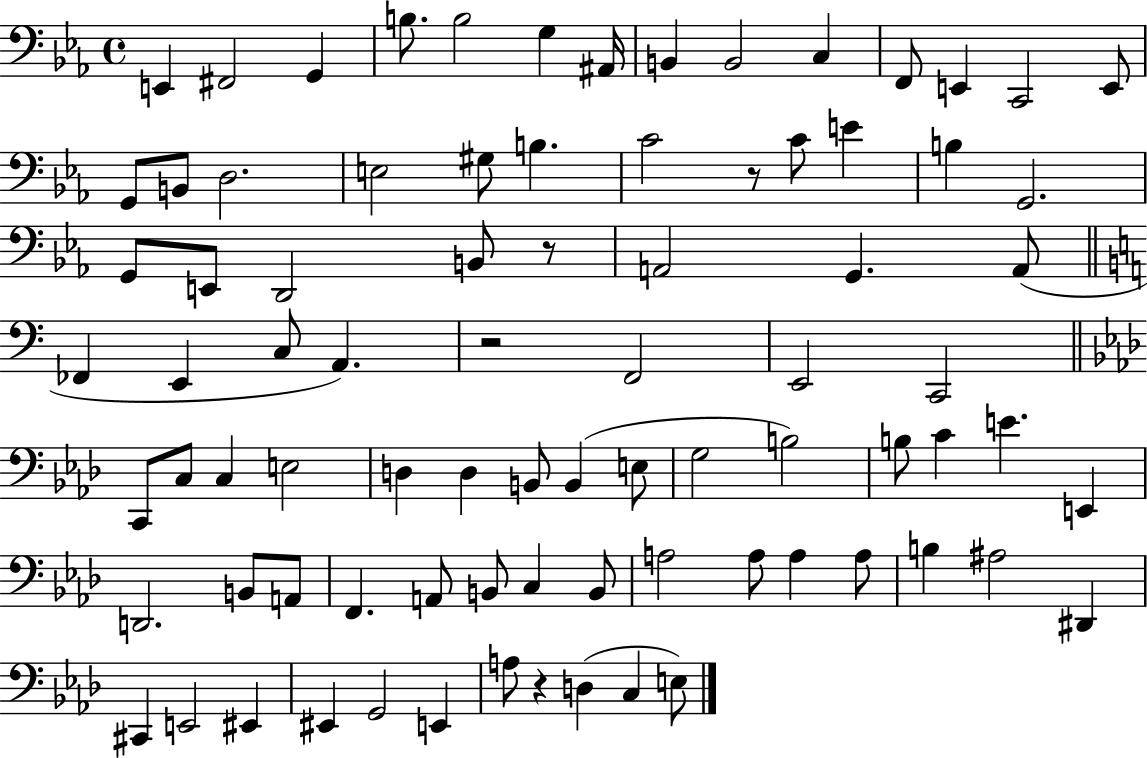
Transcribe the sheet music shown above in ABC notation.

X:1
T:
M:C
L:1/8
K:Eb clef=bass
=E,,2 ^F,,4 G,,2 | =B,3/2 =B,4 G,2 ^A,,/2 | =B,,2 =B,,4 C,2 | F,, =E,,2 C,,4 =E,, |
G,, =B,, D,6 | =E,4 ^G, =B,3 | C4 z C =E2 | =B,2 G,,6 |
G,, =E,, D,,4 =B,, z | =A,,4 G,,3 (=A,, ||
K:C clef=bass
_F,,2 E,,2 C, A,,3) | z4 F,,4 | E,,4 C,,4 ||
K:Fm clef=bass
C,, C, C,2 =E,4 | =D,2 =D,2 =B,, (=B,,2 =E, | G,4 =B,4) | =B, C2 =E3 =E,,2 |
=D,,6 =B,, =A,, | F,,3 =A,, =B,, C,2 =B,, | =A,4 =A, =A,2 =A, | =B,2 ^A,4 ^D,,2 |
^C,,2 =E,,4 ^E,,2 | ^E,,2 G,,4 =E,,2 | =A, z2 (=D,2 C,2 =E,) |]